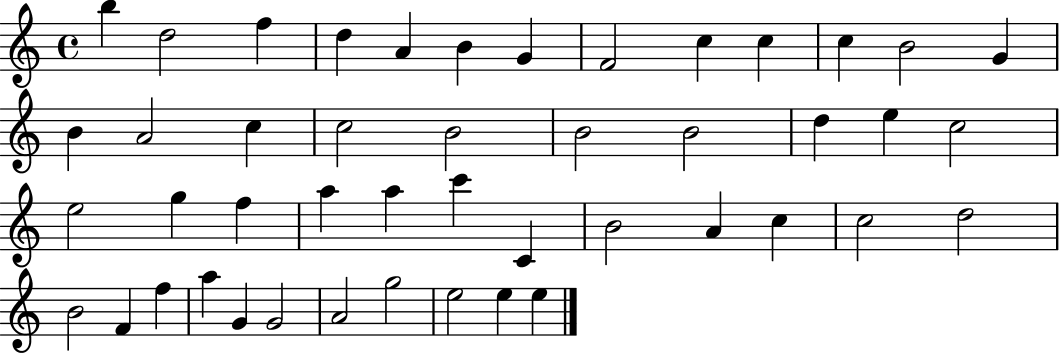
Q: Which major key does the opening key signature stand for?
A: C major